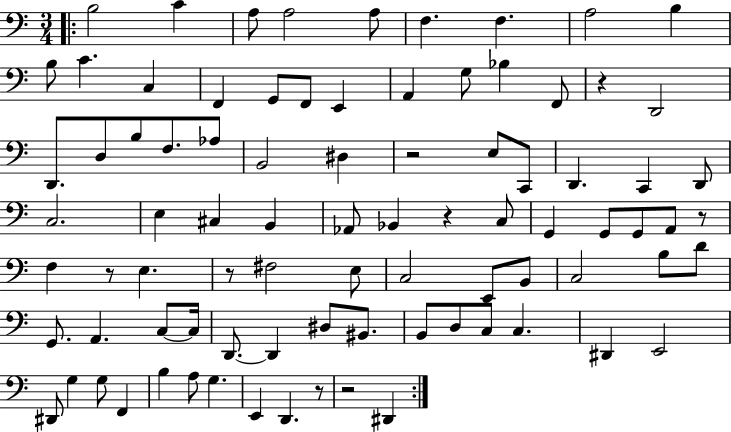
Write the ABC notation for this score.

X:1
T:
M:3/4
L:1/8
K:C clef=bass
|: B,4 C2 | A, A,4 A, | F,3 F,3 | A,4 B,2 |
B, C3 C,2 | F,,2 G,, F,, E,,2 | A,,2 G, _B,2 F,, | z2 D,,4 |
D,,3/2 D, B, F,3/2 _A, | B,,4 ^D,2 | z4 E, C,, | D,,3 C,,2 D,, |
C,6 | E,2 ^C,2 B,,2 | _A,, _B,,2 z2 C, | G,,2 G,, G,, A,, z |
F,2 z E,3 | z ^F,4 E, | C,4 E,, B,, | C,4 B, D |
G,,3/2 A,,3 C,- C,/2 | D,,3/2- D,,2 ^D, ^B,,3/2 | B,, D, C, C,3 | ^D,,2 E,,4 |
^D,, G,2 G, F,,2 | B,2 A, G,3 | E,,2 D,,3 z | z4 ^D,,2 :|